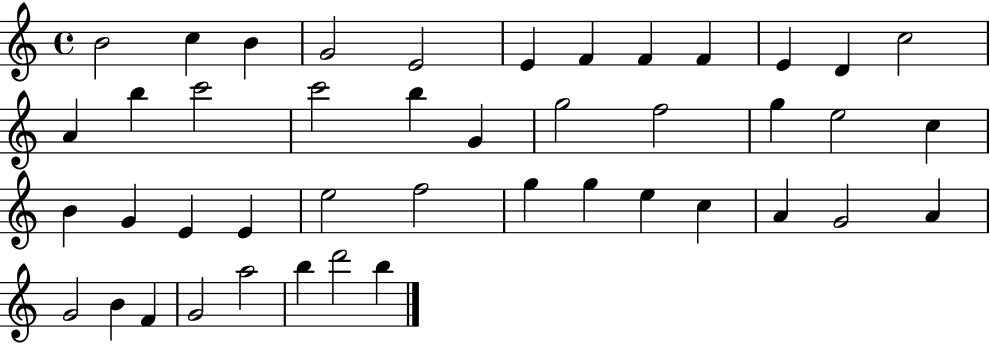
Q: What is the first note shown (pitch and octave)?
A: B4